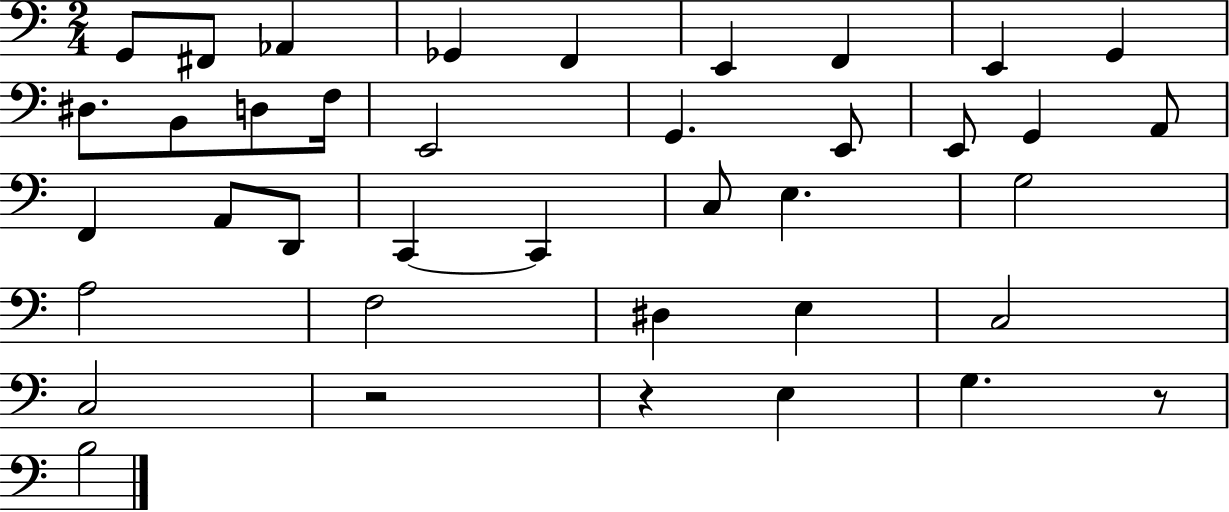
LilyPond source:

{
  \clef bass
  \numericTimeSignature
  \time 2/4
  \key c \major
  g,8 fis,8 aes,4 | ges,4 f,4 | e,4 f,4 | e,4 g,4 | \break dis8. b,8 d8 f16 | e,2 | g,4. e,8 | e,8 g,4 a,8 | \break f,4 a,8 d,8 | c,4~ c,4 | c8 e4. | g2 | \break a2 | f2 | dis4 e4 | c2 | \break c2 | r2 | r4 e4 | g4. r8 | \break b2 | \bar "|."
}